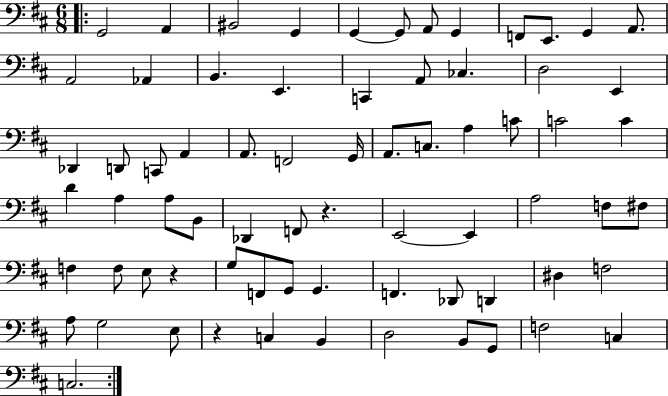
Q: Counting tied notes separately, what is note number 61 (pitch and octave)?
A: C3